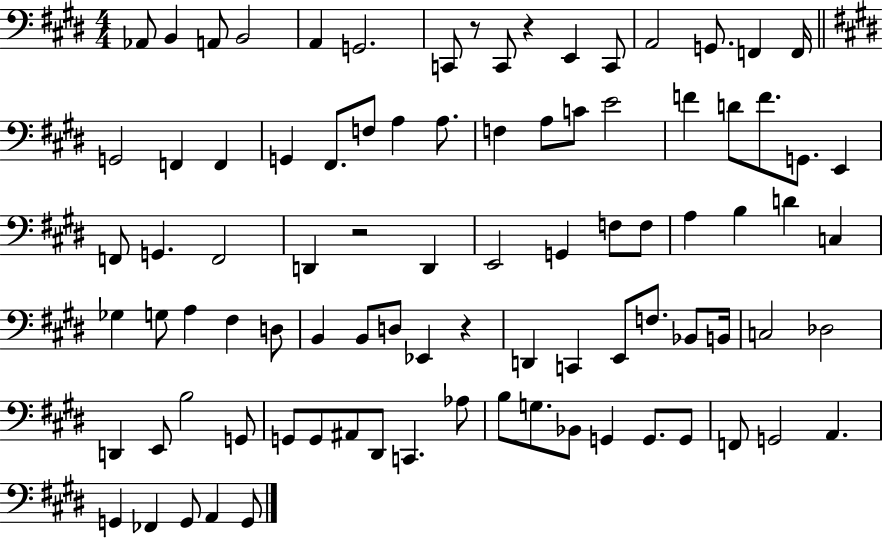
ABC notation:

X:1
T:
M:4/4
L:1/8
K:E clef=bass
_A,, B,,2 =A,, B,,4 | A,,2 =G,,6 | =C,, z =C,, z2 E,,2 =C,, | A,,4 =G,,3/2 =F,,2 =F,,/2 ||
K:E clef=bass
=G,,4 =F,,2 =F,,2 | =G,,2 F,,3/2 =F, A,2 A,3/2 | =F,2 A, =C E4 | =F2 =D =F3/2 =G,,3/2 E,,2 |
=F,, =G,,3 =F,,4 | =D,,2 z4 =D,,2 | E,,4 =G,,2 =F, =F, | A,2 B,2 =D2 =C,2 |
_G,2 =G, A,2 F,2 =D, | B,,2 B,, =D, _E,,2 z2 | =D,,2 =C,,2 E,, =F,3/2 _B,, =B,,/2 | =C,4 _D,4 |
=D,,2 E,, B,4 =G,, | =G,, =G,, ^A,, D,, =C,,3 _A, | B, =G,3/2 _B,, =G,,2 =G,,3/2 =G,, | =F,, =G,,4 A,,3 |
=G,,2 _F,,2 =G,, A,,2 =G,, |]